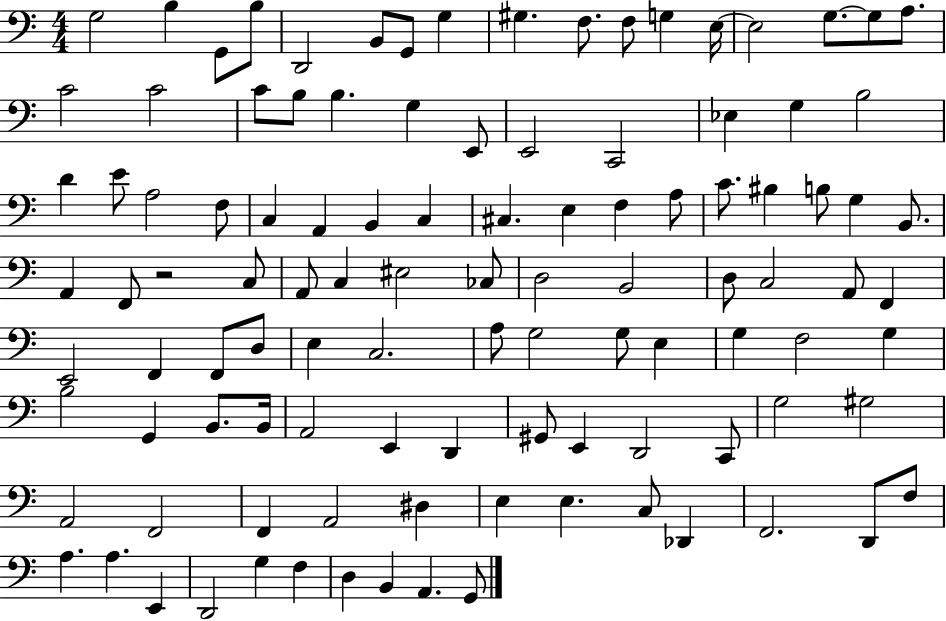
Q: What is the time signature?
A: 4/4